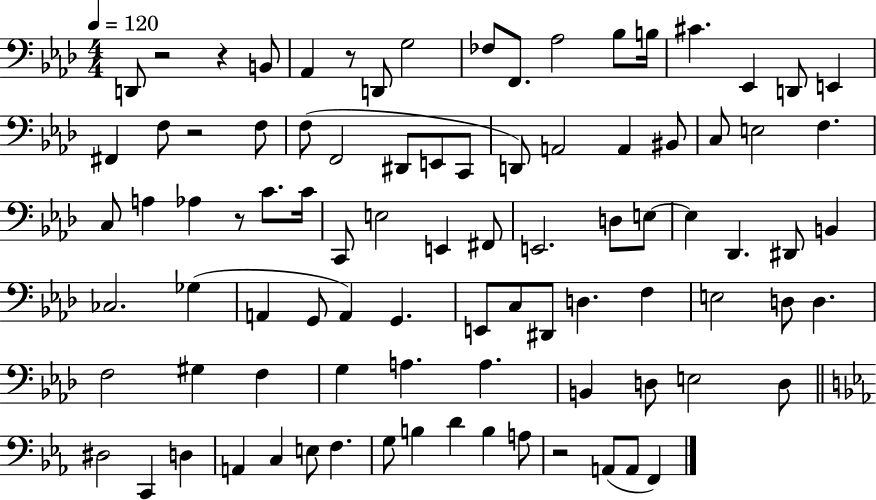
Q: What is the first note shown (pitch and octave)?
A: D2